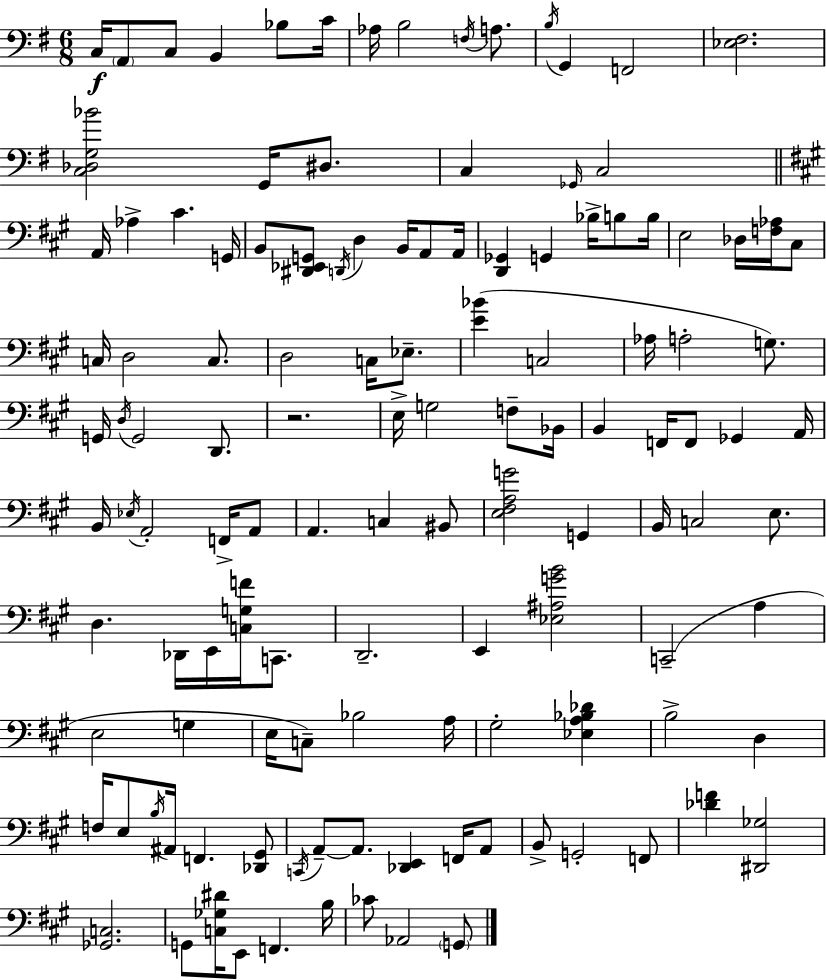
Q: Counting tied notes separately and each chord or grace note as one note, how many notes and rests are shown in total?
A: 124